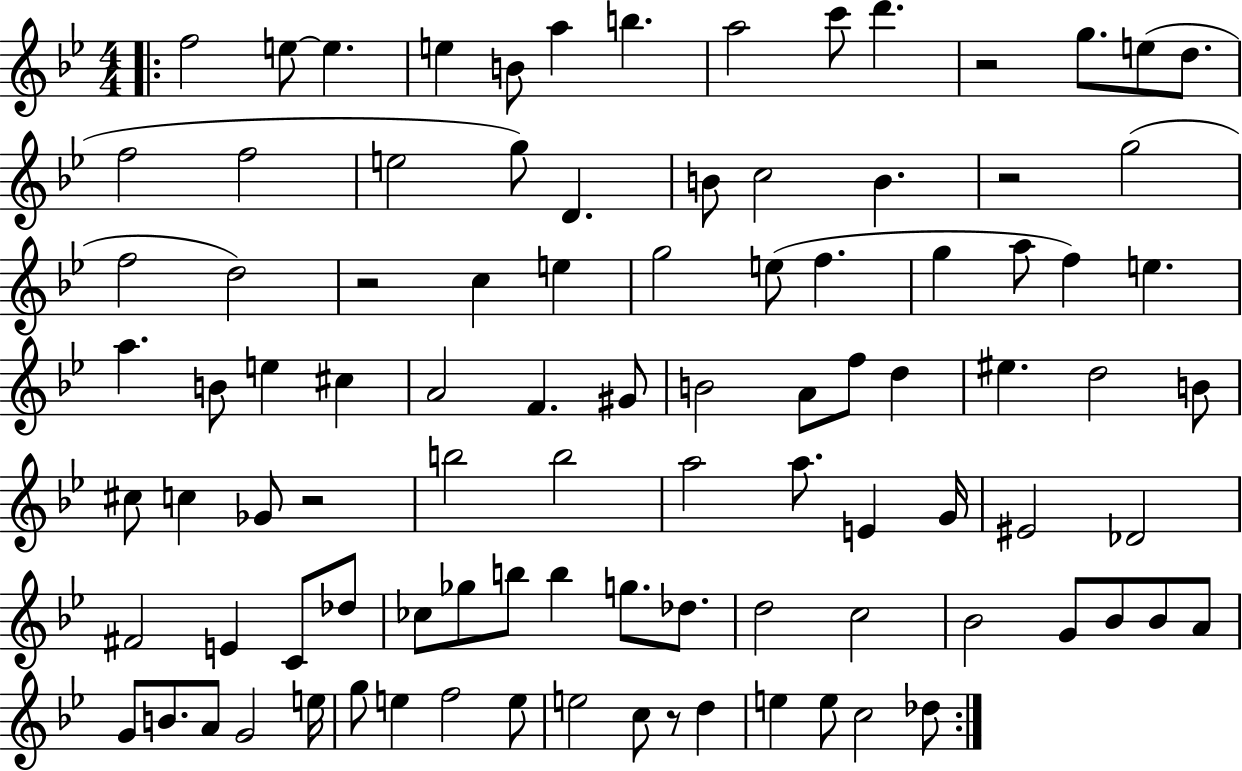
F5/h E5/e E5/q. E5/q B4/e A5/q B5/q. A5/h C6/e D6/q. R/h G5/e. E5/e D5/e. F5/h F5/h E5/h G5/e D4/q. B4/e C5/h B4/q. R/h G5/h F5/h D5/h R/h C5/q E5/q G5/h E5/e F5/q. G5/q A5/e F5/q E5/q. A5/q. B4/e E5/q C#5/q A4/h F4/q. G#4/e B4/h A4/e F5/e D5/q E#5/q. D5/h B4/e C#5/e C5/q Gb4/e R/h B5/h B5/h A5/h A5/e. E4/q G4/s E#4/h Db4/h F#4/h E4/q C4/e Db5/e Cb5/e Gb5/e B5/e B5/q G5/e. Db5/e. D5/h C5/h Bb4/h G4/e Bb4/e Bb4/e A4/e G4/e B4/e. A4/e G4/h E5/s G5/e E5/q F5/h E5/e E5/h C5/e R/e D5/q E5/q E5/e C5/h Db5/e